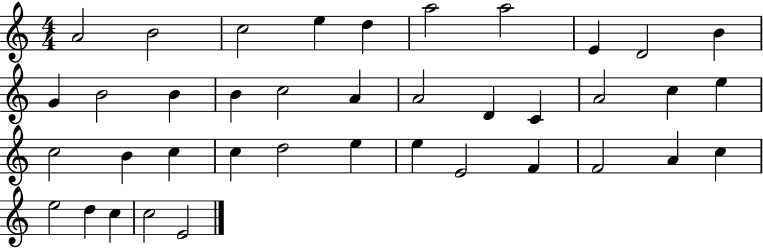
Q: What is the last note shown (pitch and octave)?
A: E4